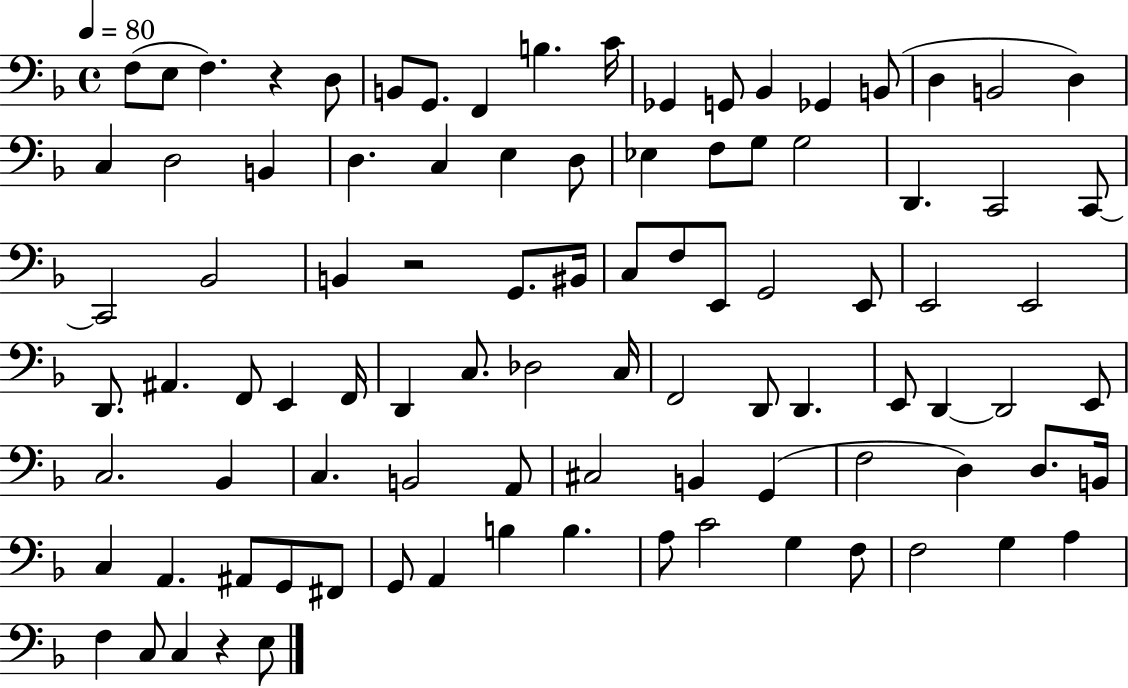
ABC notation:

X:1
T:
M:C
L:1/8
Q:1/4=80
K:F clef=bass
(F, E, F,3) z2 D, | =B,, G,,3/2 F,,2 =B,3 C/2 | _G,,2 =G,, B,,2 _G,,2 (=B,, | D,2 =B,,4 D,2) |
C,2 D,4 =B,,2 | D,3 C,2 E,2 D, | _E,2 F, G, G,4 | D,,3 C,,4 C,,- |
C,,4 B,,4 | =B,,2 z4 G,,3/2 ^B,,/2 | C, F, E,, G,,4 E,, | E,,4 E,,4 |
D,,3/2 ^A,,3 F,, E,,2 F,,/2 | D,,2 C,3/2 _D,4 C,/2 | F,,4 D,, D,,3 | E,, D,,2- D,,4 E,, |
C,6 B,,2 | C,3 =B,,4 A,, | ^C,4 =B,,2 (G,,2 | F,4 D,2) D,3/2 =B,,/2 |
C,2 A,,3 ^A,, G,, ^F,, | G,, A,,2 =B,2 =B,3 | A, C4 G,2 F, | F,4 G,2 A,2 |
F,2 C, C,2 z2 E, |]